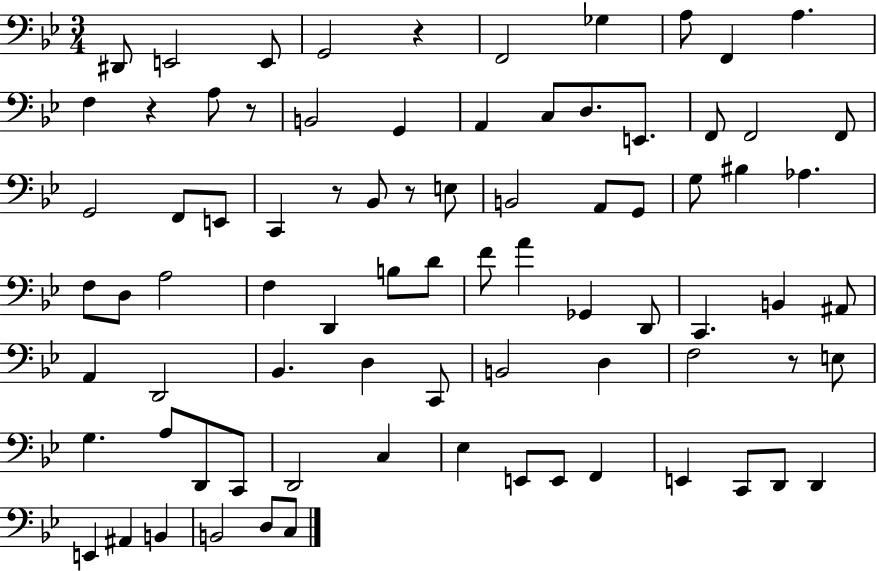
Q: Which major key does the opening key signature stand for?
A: Bb major